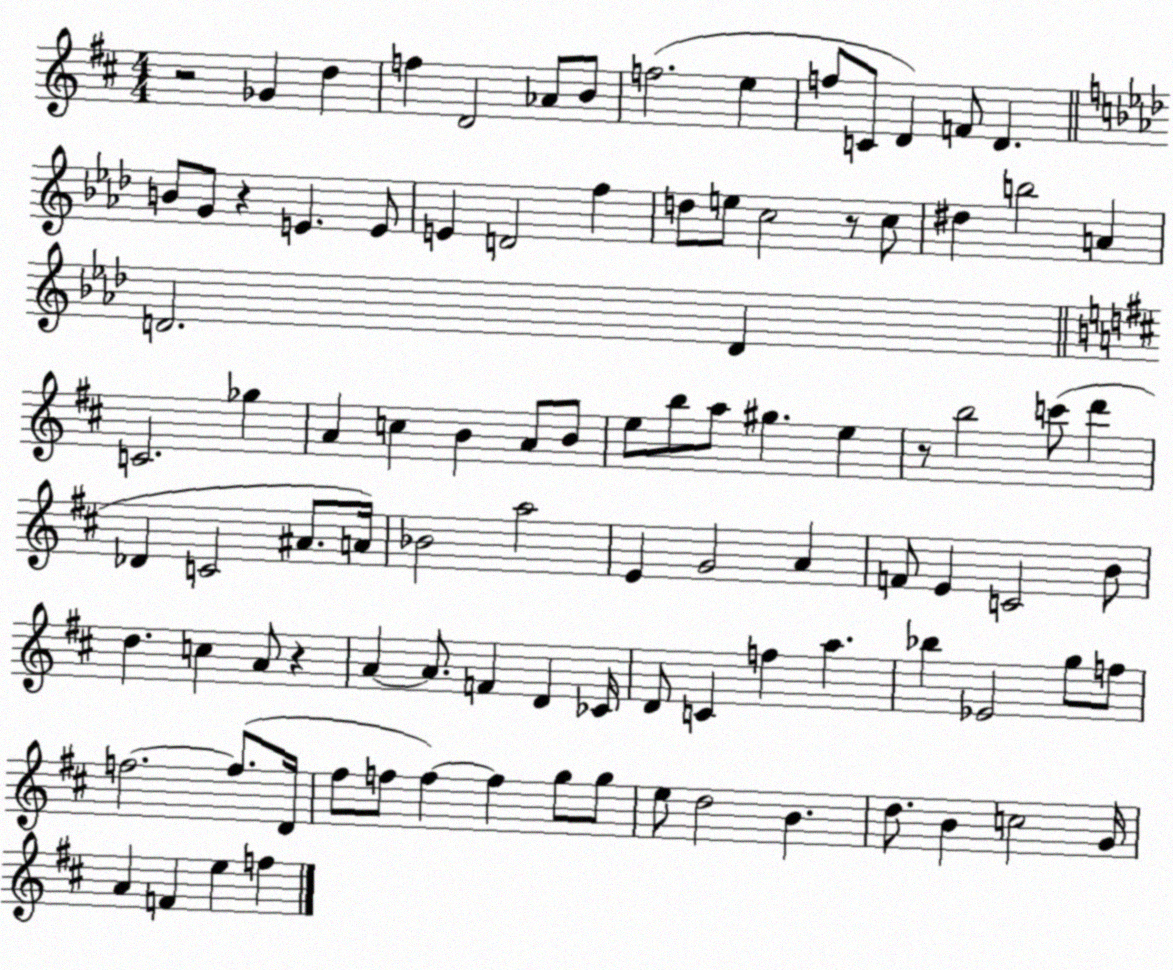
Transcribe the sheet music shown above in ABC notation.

X:1
T:
M:4/4
L:1/8
K:D
z4 _G2 d2 | =f2 D4 _A B | (=f6 e2 | =f =C D2) =F D3 ||
K:Fm
=B G z2 =E3 =E | =E2 =D4 f2 | =d =e c4 z c | ^d2 =b4 =A2 |
=D6 =D2 ||
K:D
=C6 _g2 | A2 =c2 B2 A B | e b a ^g3 e2 | z b4 (=c' d'2 |
_D2 =C4 ^A3/2 =A/2) | _B4 a4 | E2 G4 A2 | =F E2 =C4 B |
d3 =c2 A z2 | A2- A3/2 =F2 D2 _C/2 | D =C2 =f2 a3 | _b2 _E4 g =f |
=f6- (=f3/2 D/2 | f =f =f2-) =f2 g g | e d4 B3 | d3/2 B2 =c4 G/2 |
A2 =F2 e2 =f2 |]